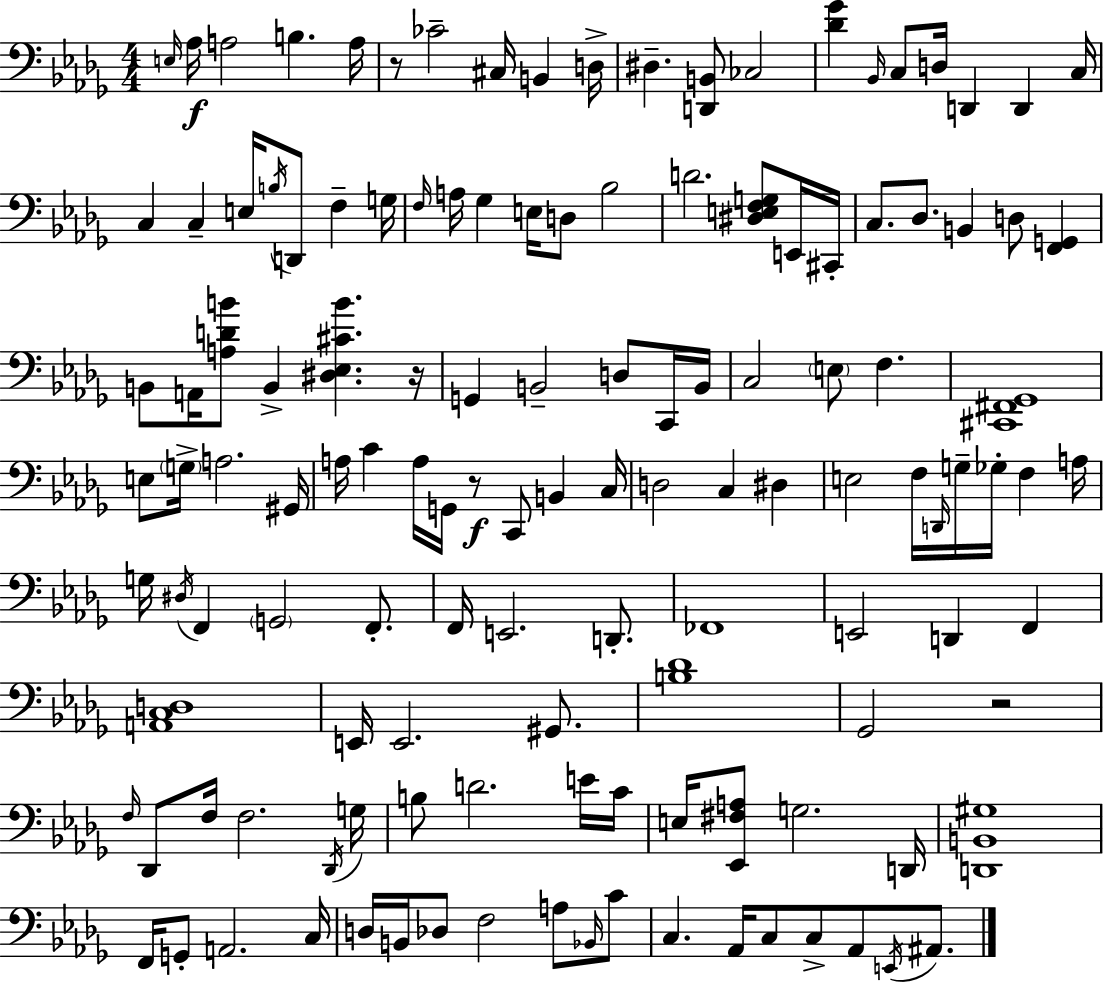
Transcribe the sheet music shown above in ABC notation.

X:1
T:
M:4/4
L:1/8
K:Bbm clef=bass
{=E,/2} !f!A,/2 =A,4 =B,3 =A,/2 | z !tenuto!_C4 ^C,/2 =B,,2 !accent!=D,/2 | !tenuto!^D,3 [=D,,=B,,] _C,4 | [DG]2 {B,,/2} C, =D,/2 =D,,2 =D,,2 C,/2 |
C,2 !tenuto!C,2 =E,/2 {/=B,/2} =D,, !tenuto!F,2 =G,/2 | {F,/2} =A,/2 G,2 =E,/2 =D, B,4 | =D6 [^D,=E,F,=G,] =E,,/2 .^C,,/2 | C,3/2 D,3/2 =B,,2 =D, [F,,=G,,]2 |
=B,, =A,,/2 [=A,=D=B] !accent!=B,,2 [^D,E,^C=B]3 z/2 | =G,,2 !tenuto!=B,,4 =D, C,,/2 =B,,/2 | C,4 =E, F,3 | [^C,,^F,,G,,]8 |
=E, !accent!=G,/2 =A,6 ^G,,/2 | =A,/2 C2 =A,/2 =G,,/2 !f!z C,, =B,,2 C,/2 | =D,4 C,2 ^D,2 | =E,4 F,/2 {=D,,/2} !tenuto!=G,/2 ._G,/2 F,2 =A,/2 |
=G,/2 {/^D,/2} F,,2 =G,,4 .F,,3/2 | F,,/2 =E,,6 .=D,,3/2 | _F,,8 | =E,,4 =D,,2 F,,2 |
[=A,,C,=D,]8 | =E,,/2 =E,,6 ^G,,3/2 | [=B,D]8 | G,,4 z4 |
{F,/2} D,, F,/2 F,6 {/D,,/2} =G,/2 | =B, =D6 =E/2 C/2 | =E,/2 [_E,,^F,=A,] =G,6 =D,,/2 | [=D,,=B,,^G,]8 |
F,,/2 .=G,, =A,,6 C,/2 | =D,/2 =B,,/2 _D, F,4 =A, {_B,,/2} C | C,3 A,,/2 C, !accent!C, A,, {/=E,,/2} ^A,,3/2 |]